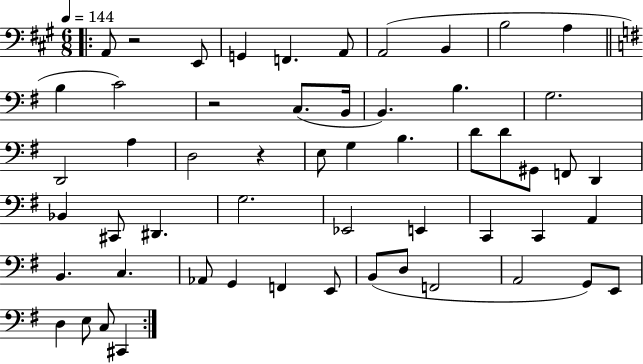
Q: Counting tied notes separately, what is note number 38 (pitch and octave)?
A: C3